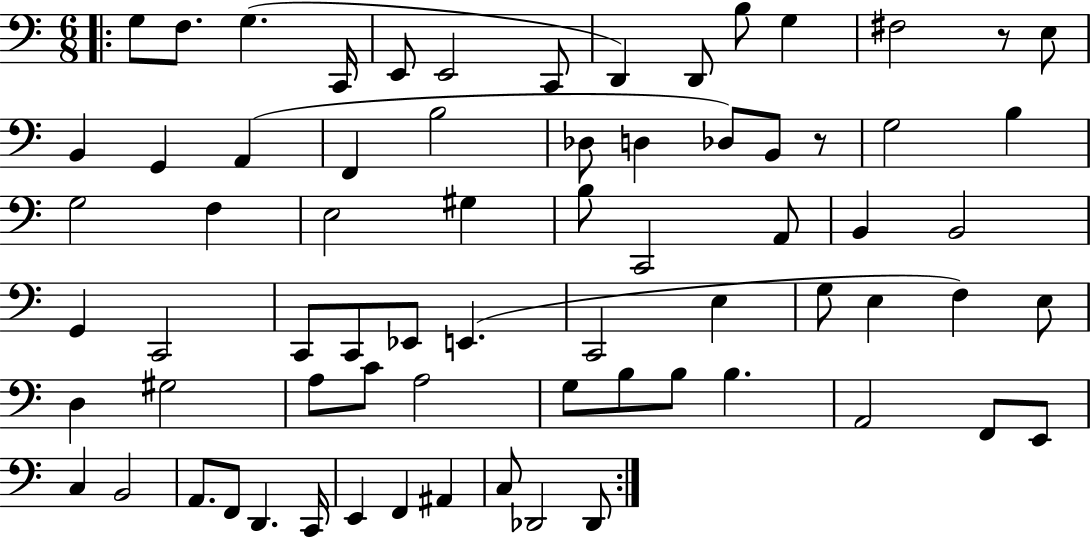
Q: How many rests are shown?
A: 2